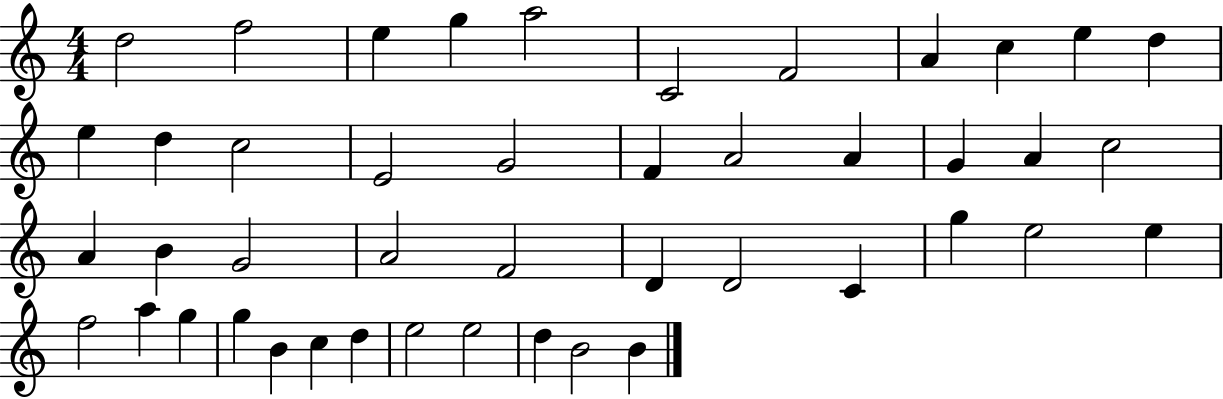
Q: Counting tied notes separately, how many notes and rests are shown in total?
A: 45